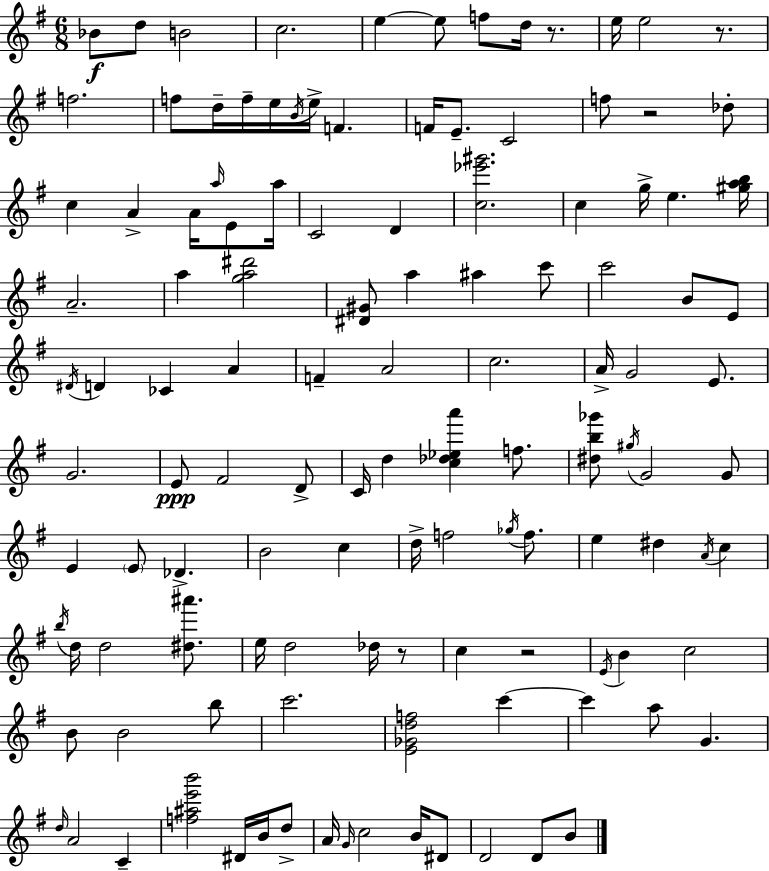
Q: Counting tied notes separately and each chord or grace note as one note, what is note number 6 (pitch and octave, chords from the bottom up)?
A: E5